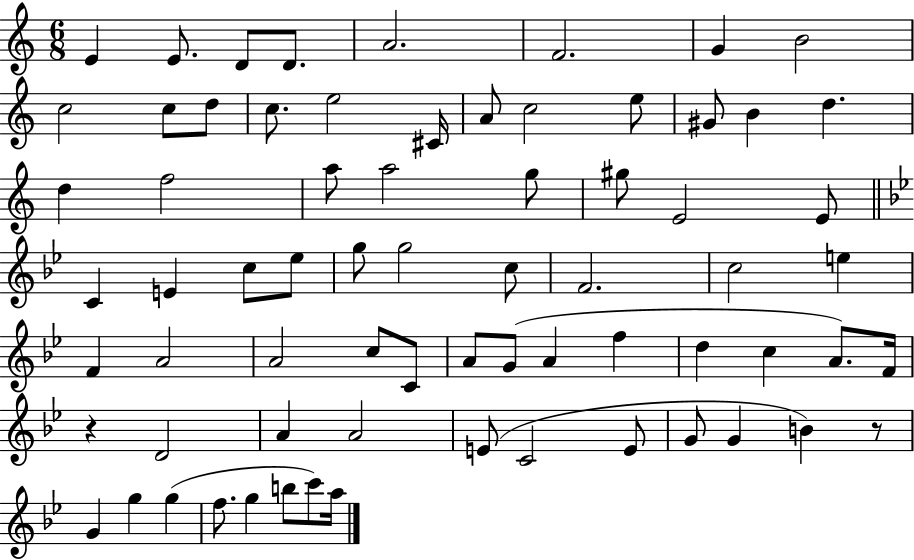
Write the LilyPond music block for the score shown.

{
  \clef treble
  \numericTimeSignature
  \time 6/8
  \key c \major
  e'4 e'8. d'8 d'8. | a'2. | f'2. | g'4 b'2 | \break c''2 c''8 d''8 | c''8. e''2 cis'16 | a'8 c''2 e''8 | gis'8 b'4 d''4. | \break d''4 f''2 | a''8 a''2 g''8 | gis''8 e'2 e'8 | \bar "||" \break \key g \minor c'4 e'4 c''8 ees''8 | g''8 g''2 c''8 | f'2. | c''2 e''4 | \break f'4 a'2 | a'2 c''8 c'8 | a'8 g'8( a'4 f''4 | d''4 c''4 a'8.) f'16 | \break r4 d'2 | a'4 a'2 | e'8( c'2 e'8 | g'8 g'4 b'4) r8 | \break g'4 g''4 g''4( | f''8. g''4 b''8 c'''8) a''16 | \bar "|."
}